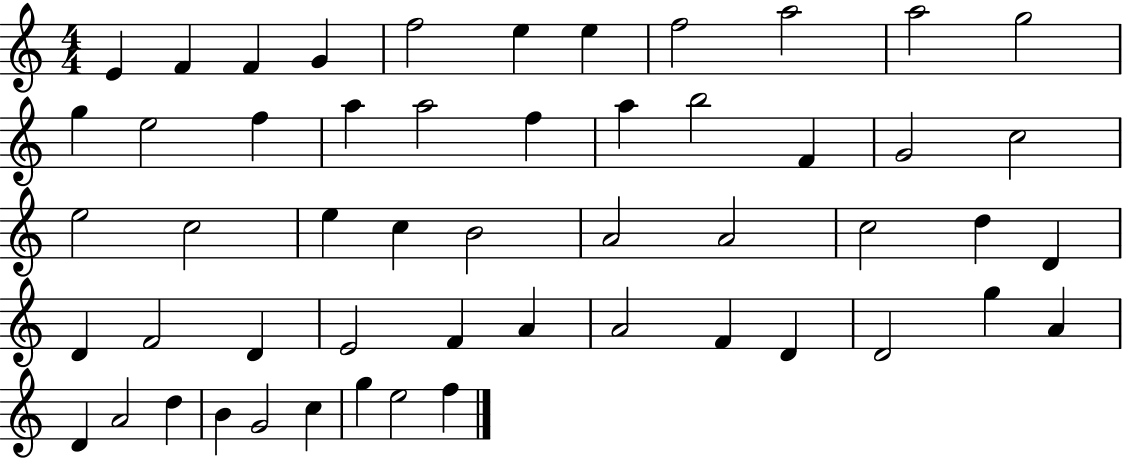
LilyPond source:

{
  \clef treble
  \numericTimeSignature
  \time 4/4
  \key c \major
  e'4 f'4 f'4 g'4 | f''2 e''4 e''4 | f''2 a''2 | a''2 g''2 | \break g''4 e''2 f''4 | a''4 a''2 f''4 | a''4 b''2 f'4 | g'2 c''2 | \break e''2 c''2 | e''4 c''4 b'2 | a'2 a'2 | c''2 d''4 d'4 | \break d'4 f'2 d'4 | e'2 f'4 a'4 | a'2 f'4 d'4 | d'2 g''4 a'4 | \break d'4 a'2 d''4 | b'4 g'2 c''4 | g''4 e''2 f''4 | \bar "|."
}